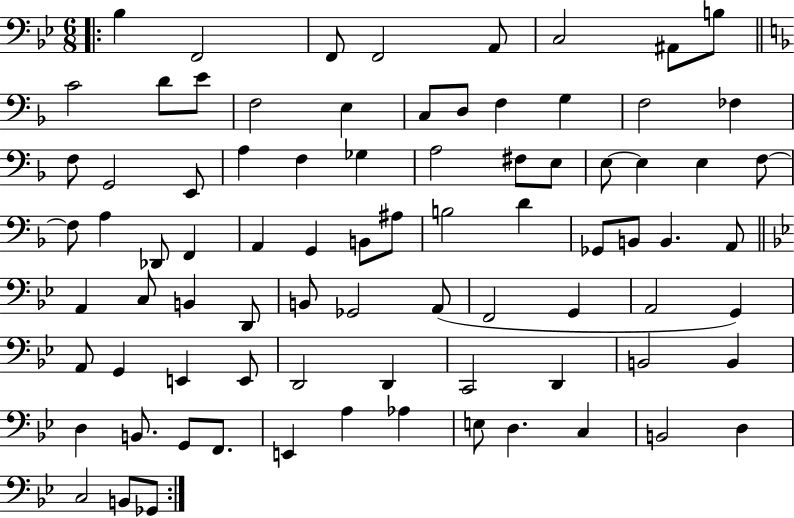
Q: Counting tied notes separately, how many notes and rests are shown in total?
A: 82